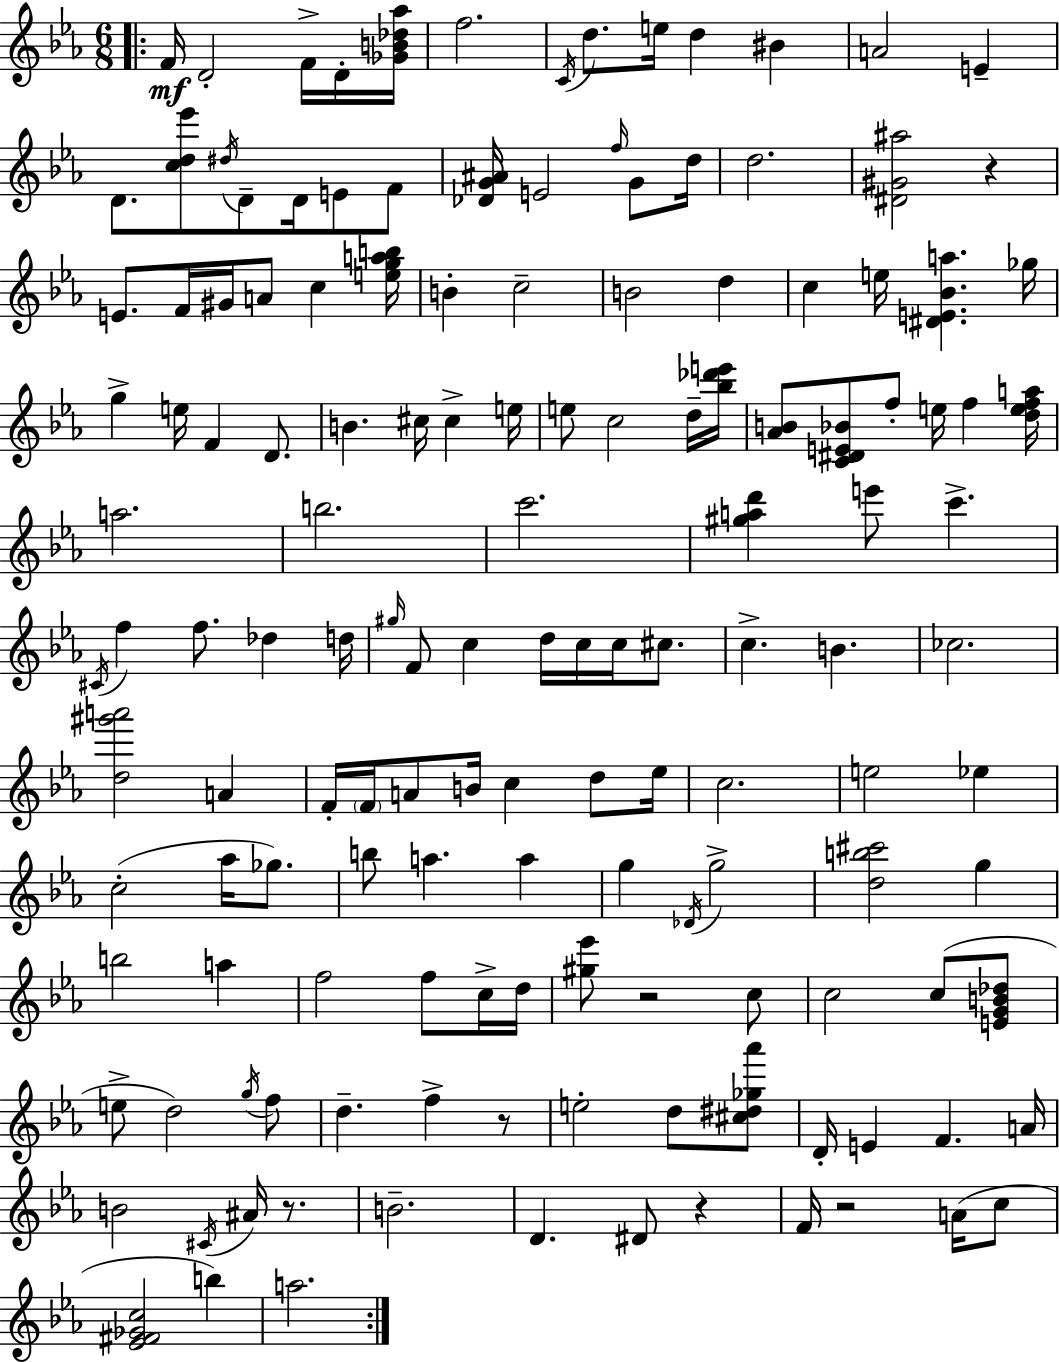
F4/s D4/h F4/s D4/s [Gb4,B4,Db5,Ab5]/s F5/h. {C4/s} D5/e. E5/s D5/q B#4/q A4/h E4/q D4/e. [C5,D5,Eb6]/e {D#5/s} D4/e D4/s E4/e F4/e [Db4,G4,A#4]/s E4/h {F5/s} G4/e D5/s D5/h. [D#4,G#4,A#5]/h R/q E4/e. F4/s G#4/s A4/e C5/q [E5,G5,A5,B5]/s B4/q C5/h B4/h D5/q C5/q E5/s [D#4,E4,Bb4,A5]/q. Gb5/s G5/q E5/s F4/q D4/e. B4/q. C#5/s C#5/q E5/s E5/e C5/h D5/s [Bb5,Db6,E6]/s [Ab4,B4]/e [C4,D#4,E4,Bb4]/e F5/e E5/s F5/q [D5,E5,F5,A5]/s A5/h. B5/h. C6/h. [G#5,A5,D6]/q E6/e C6/q. {C#4/s} F5/q F5/e. Db5/q D5/s {G#5/s} F4/e C5/q D5/s C5/s C5/s C#5/e. C5/q. B4/q. Cb5/h. [D5,G#6,A6]/h A4/q F4/s F4/s A4/e B4/s C5/q D5/e Eb5/s C5/h. E5/h Eb5/q C5/h Ab5/s Gb5/e. B5/e A5/q. A5/q G5/q {Db4/s} G5/h [D5,B5,C#6]/h G5/q B5/h A5/q F5/h F5/e C5/s D5/s [G#5,Eb6]/e R/h C5/e C5/h C5/e [E4,G4,B4,Db5]/e E5/e D5/h {G5/s} F5/e D5/q. F5/q R/e E5/h D5/e [C#5,D#5,Gb5,Ab6]/e D4/s E4/q F4/q. A4/s B4/h {C#4/s} A#4/s R/e. B4/h. D4/q. D#4/e R/q F4/s R/h A4/s C5/e [Eb4,F#4,Gb4,C5]/h B5/q A5/h.